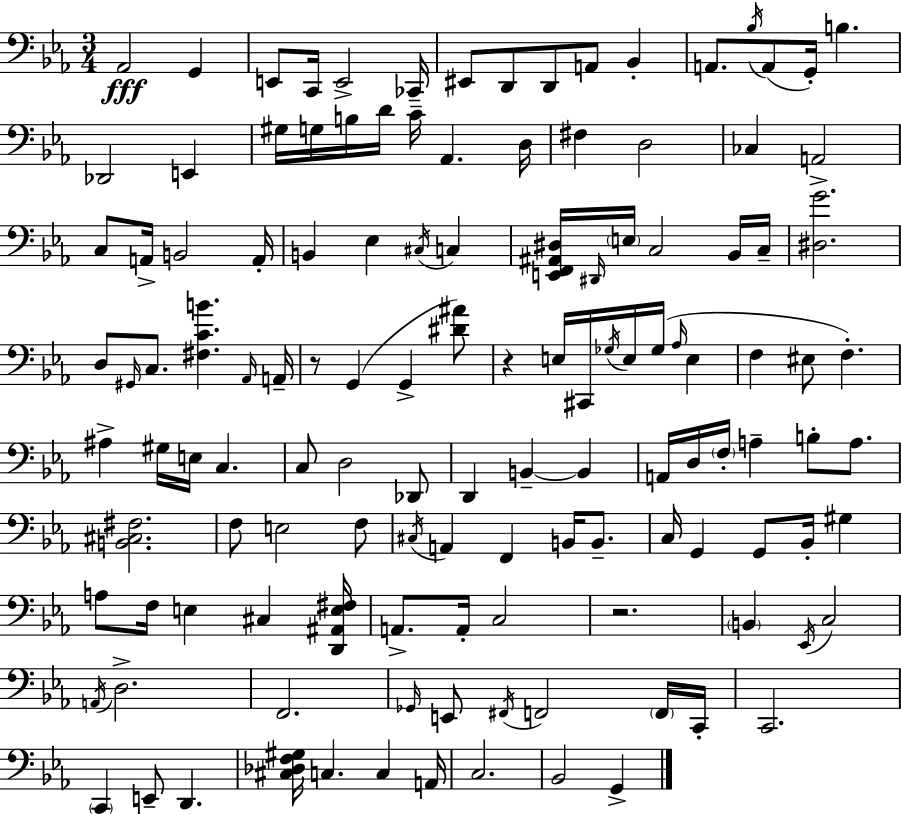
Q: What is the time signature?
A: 3/4